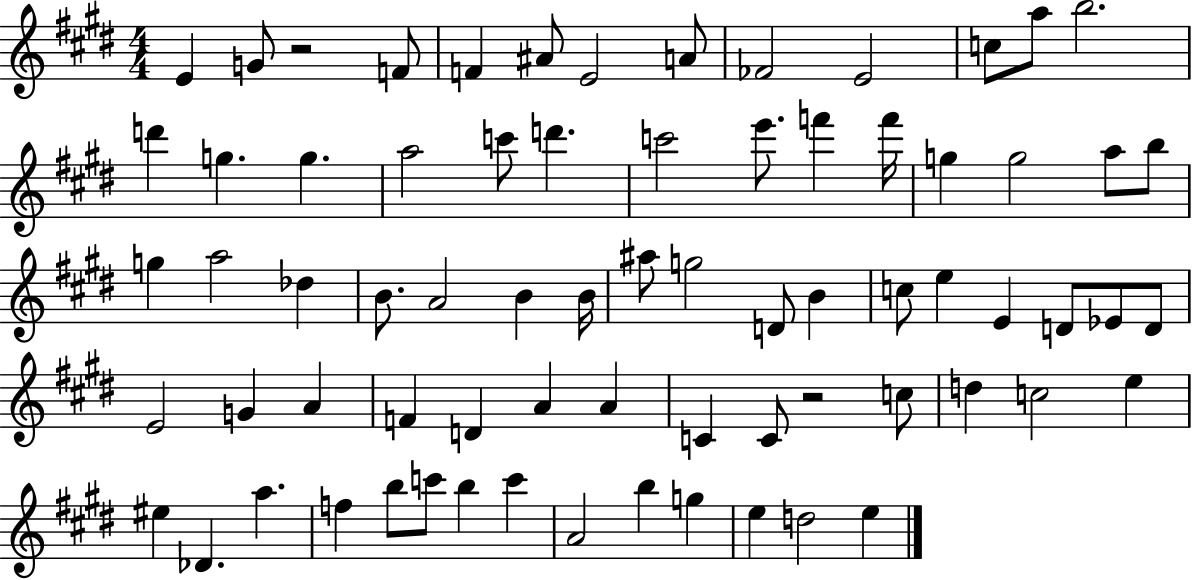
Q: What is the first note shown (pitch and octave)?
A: E4